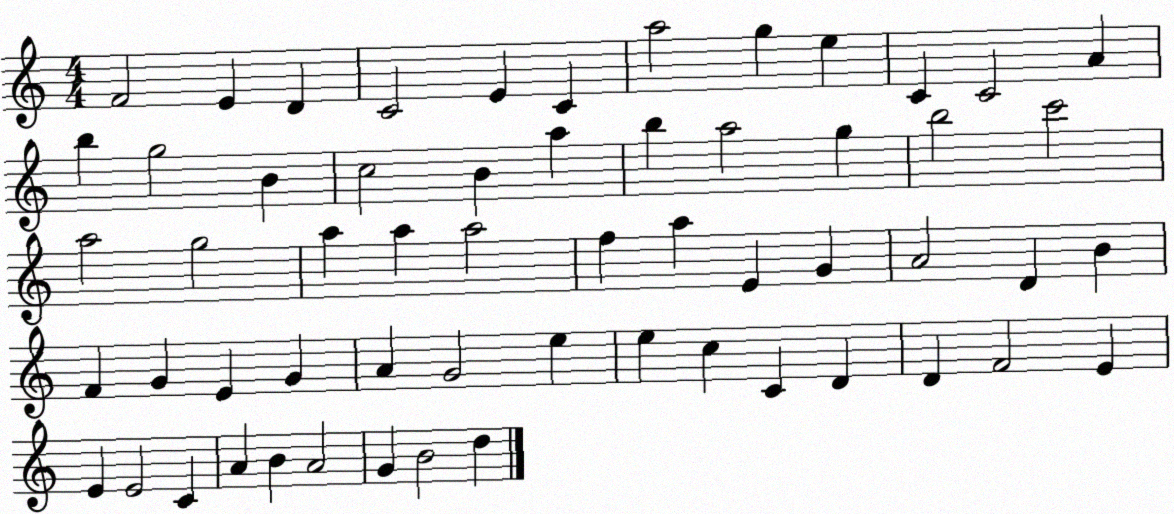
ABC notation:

X:1
T:
M:4/4
L:1/8
K:C
F4 E2 D2 | C4 E2 C2 | a4 g2 e2 | C2 C4 A2 |
b2 g4 B2 | c4 B2 a2 | b2 a4 g2 | b4 c'4 |
a4 g4 | a2 a2 a4 | f2 a2 E2 G2 | A4 D2 B2 |
F2 G2 E2 G2 | A2 G4 e2 | e2 c2 C2 D2 | D2 F4 E2 |
E2 E4 C2 | A2 B2 A4 | G2 B4 d2 |]